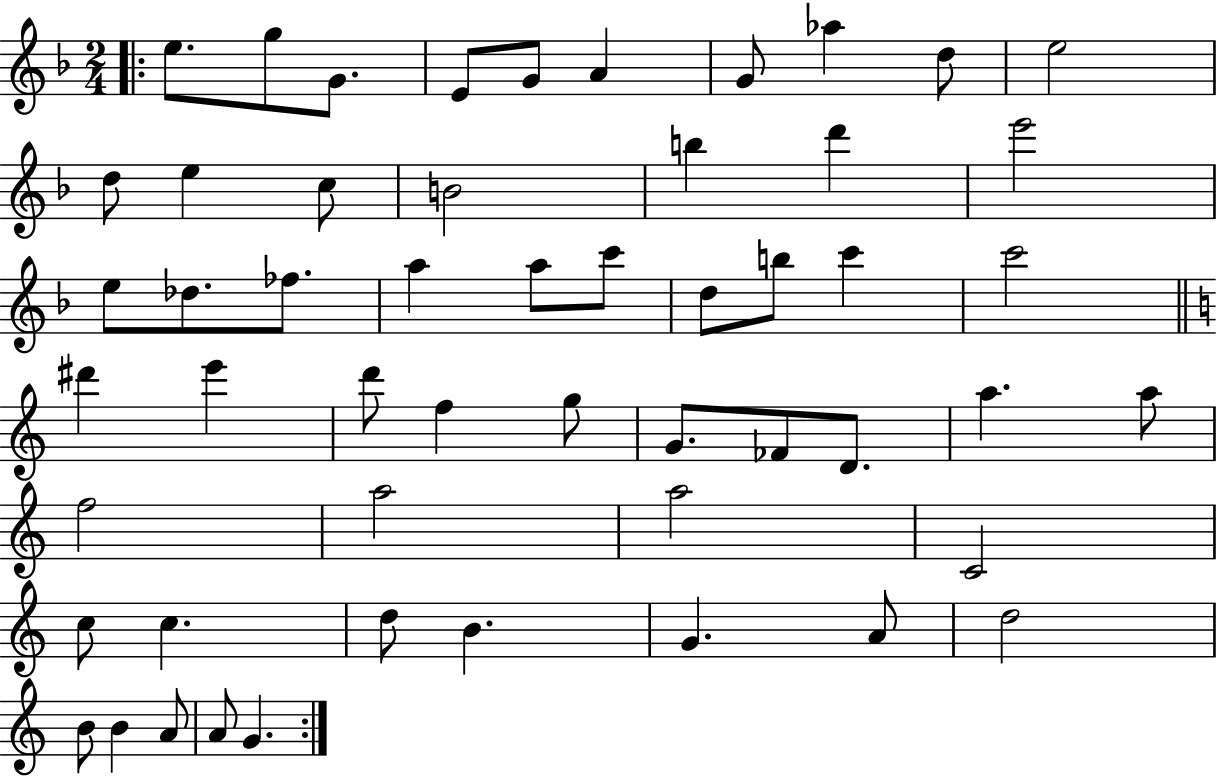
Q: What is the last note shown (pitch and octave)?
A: G4